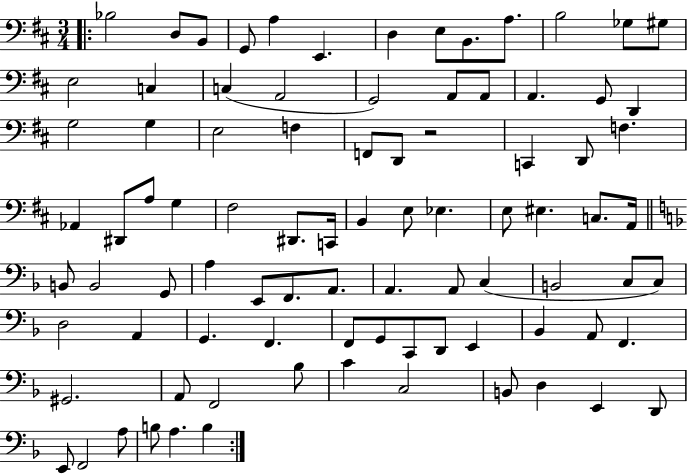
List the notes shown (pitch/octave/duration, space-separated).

Bb3/h D3/e B2/e G2/e A3/q E2/q. D3/q E3/e B2/e. A3/e. B3/h Gb3/e G#3/e E3/h C3/q C3/q A2/h G2/h A2/e A2/e A2/q. G2/e D2/q G3/h G3/q E3/h F3/q F2/e D2/e R/h C2/q D2/e F3/q. Ab2/q D#2/e A3/e G3/q F#3/h D#2/e. C2/s B2/q E3/e Eb3/q. E3/e E#3/q. C3/e. A2/s B2/e B2/h G2/e A3/q E2/e F2/e. A2/e. A2/q. A2/e C3/q B2/h C3/e C3/e D3/h A2/q G2/q. F2/q. F2/e G2/e C2/e D2/e E2/q Bb2/q A2/e F2/q. G#2/h. A2/e F2/h Bb3/e C4/q C3/h B2/e D3/q E2/q D2/e E2/e F2/h A3/e B3/e A3/q. B3/q